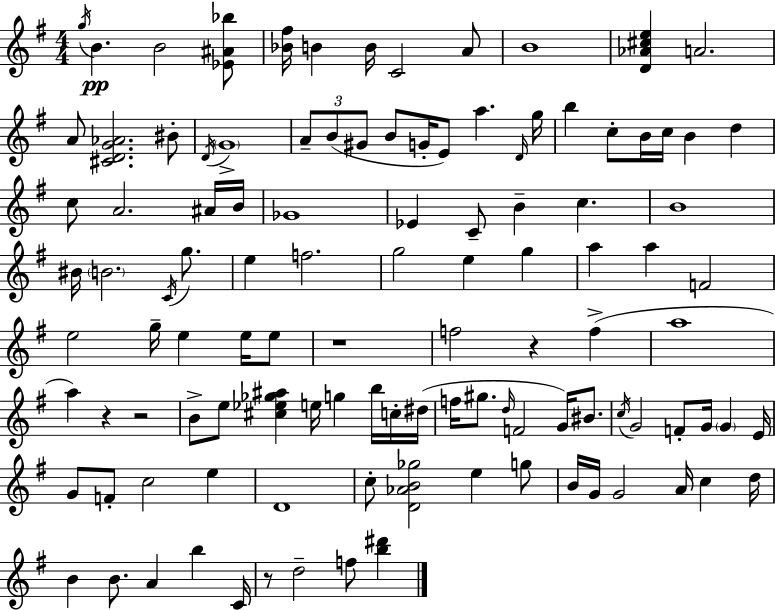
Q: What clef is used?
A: treble